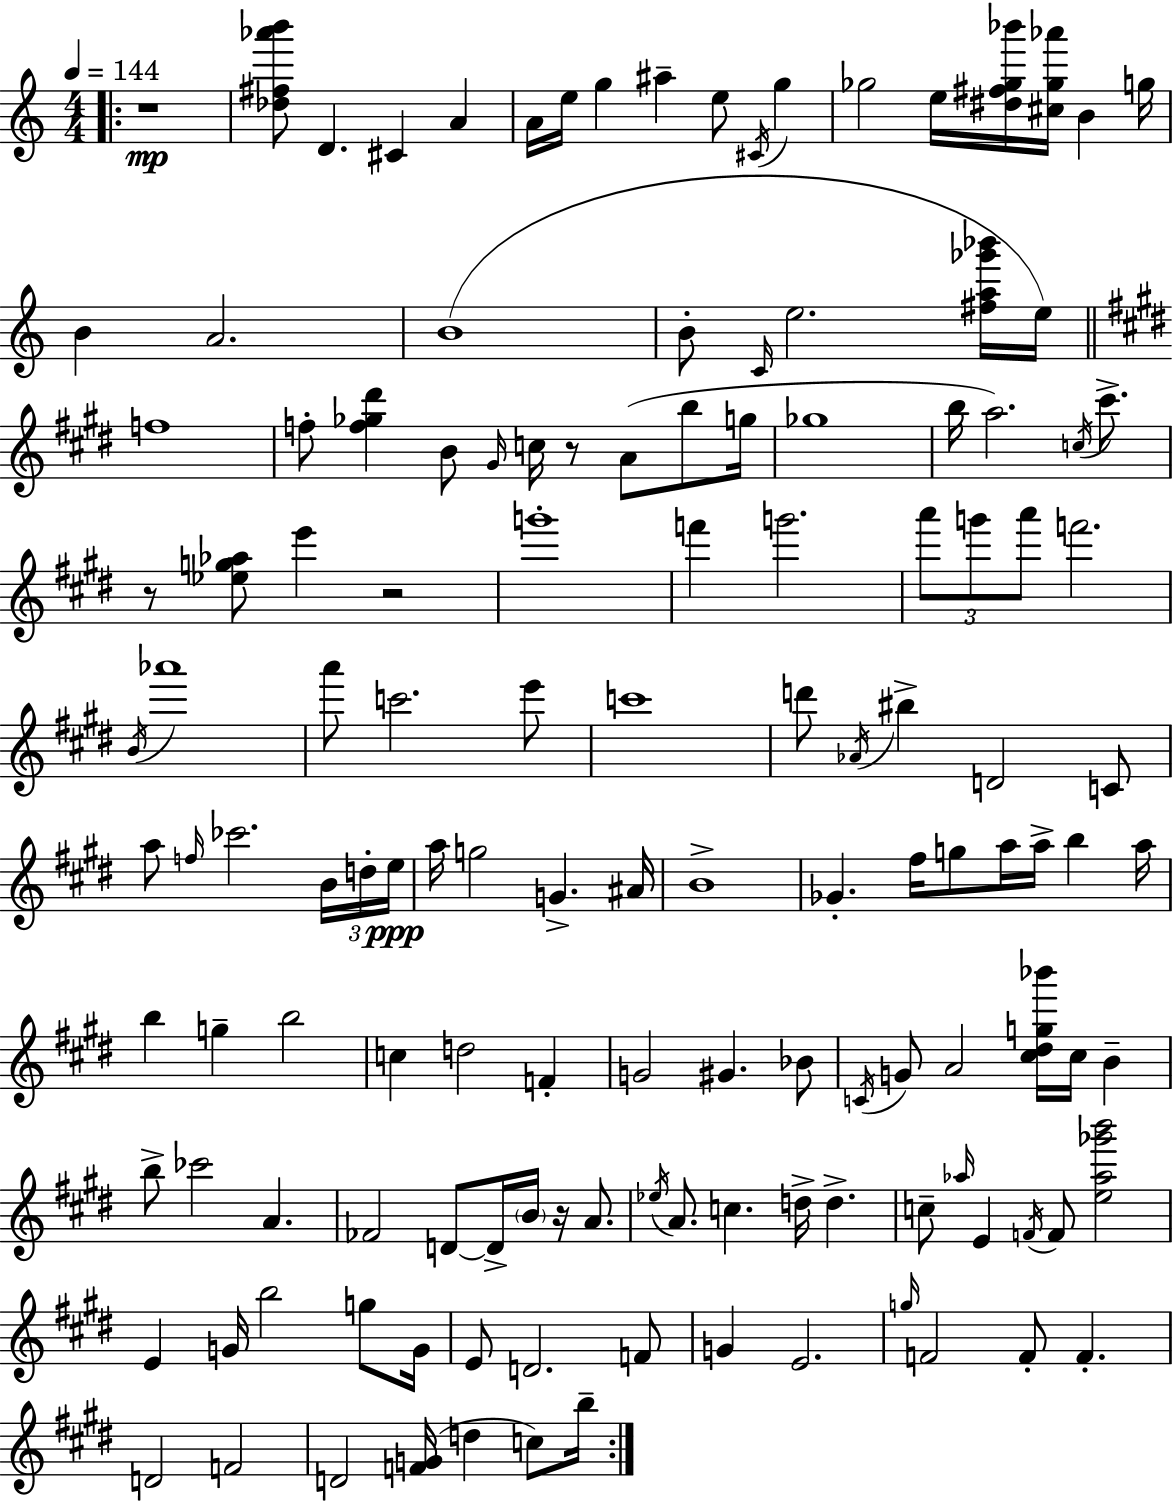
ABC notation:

X:1
T:
M:4/4
L:1/8
Q:1/4=144
K:Am
|: !mp!z8 | [_d^f_a'b'] =D3 ^C2 =A2 | A/2 e/2 g2 !tenuto!^a2 e {/^C/2} g2 | _g4 e/2 [^d^f_g_b']/2 [^c_g_a']/2 =B2 =g/2 |
B2 A6 | (B8 | .B {C/2} e6 [^fa_g'_b']/2 e/2) ||
K:E
=f8 | .=f [=f_gd']2 B {^G/2} =c/2 z (A b =g/2 | _g8 | b/2 a6) {/=c/2} !accent!^c'3/2 |
z [_e=g_a] =e'2 z4 | .=g'8 | =f'2 =g'6 | (3a' =g' a' =f'6 |
{/B/2} _a'8 | a' =c'6 e' | =c'8 | =d' {/_A/2} !accent!^b2 =D4 =C |
a {=f/2} _c'6 (3B/2 .=d/2 !ppp!e/2 | a/2 =g4 !accent!=G3 ^A/2 | !accent!B8 | ._G3 f/2 =g a/2 !accent!a/2 b2 a/2 |
b2 !tenuto!=g2 b4 | =c2 =d4 .=F2 | =G4 ^G3 _B | {/=C/2} =G A4 [^cd=g_b']/2 ^c/2 !tenuto!=B2 |
!accent!b _c'4 A3 | _F4 =D- !accent!=D/2 B/2 z/2 A3/2 | {/_e/2} A3/2 =c3 !accent!=d/2 !accent!=d3 | !tenuto!=c {_a/2} E2 {/=F/2} =F [e_a_g'b']4 |
E2 =G/2 b4 =g =G/2 | E =D6 =F | =G2 E6 | {=g/2} =F4 .=F .=F3 |
=D4 =F4 | =D4 ([=F=G]/2 =d2 =c) !tenuto!b/2 :|